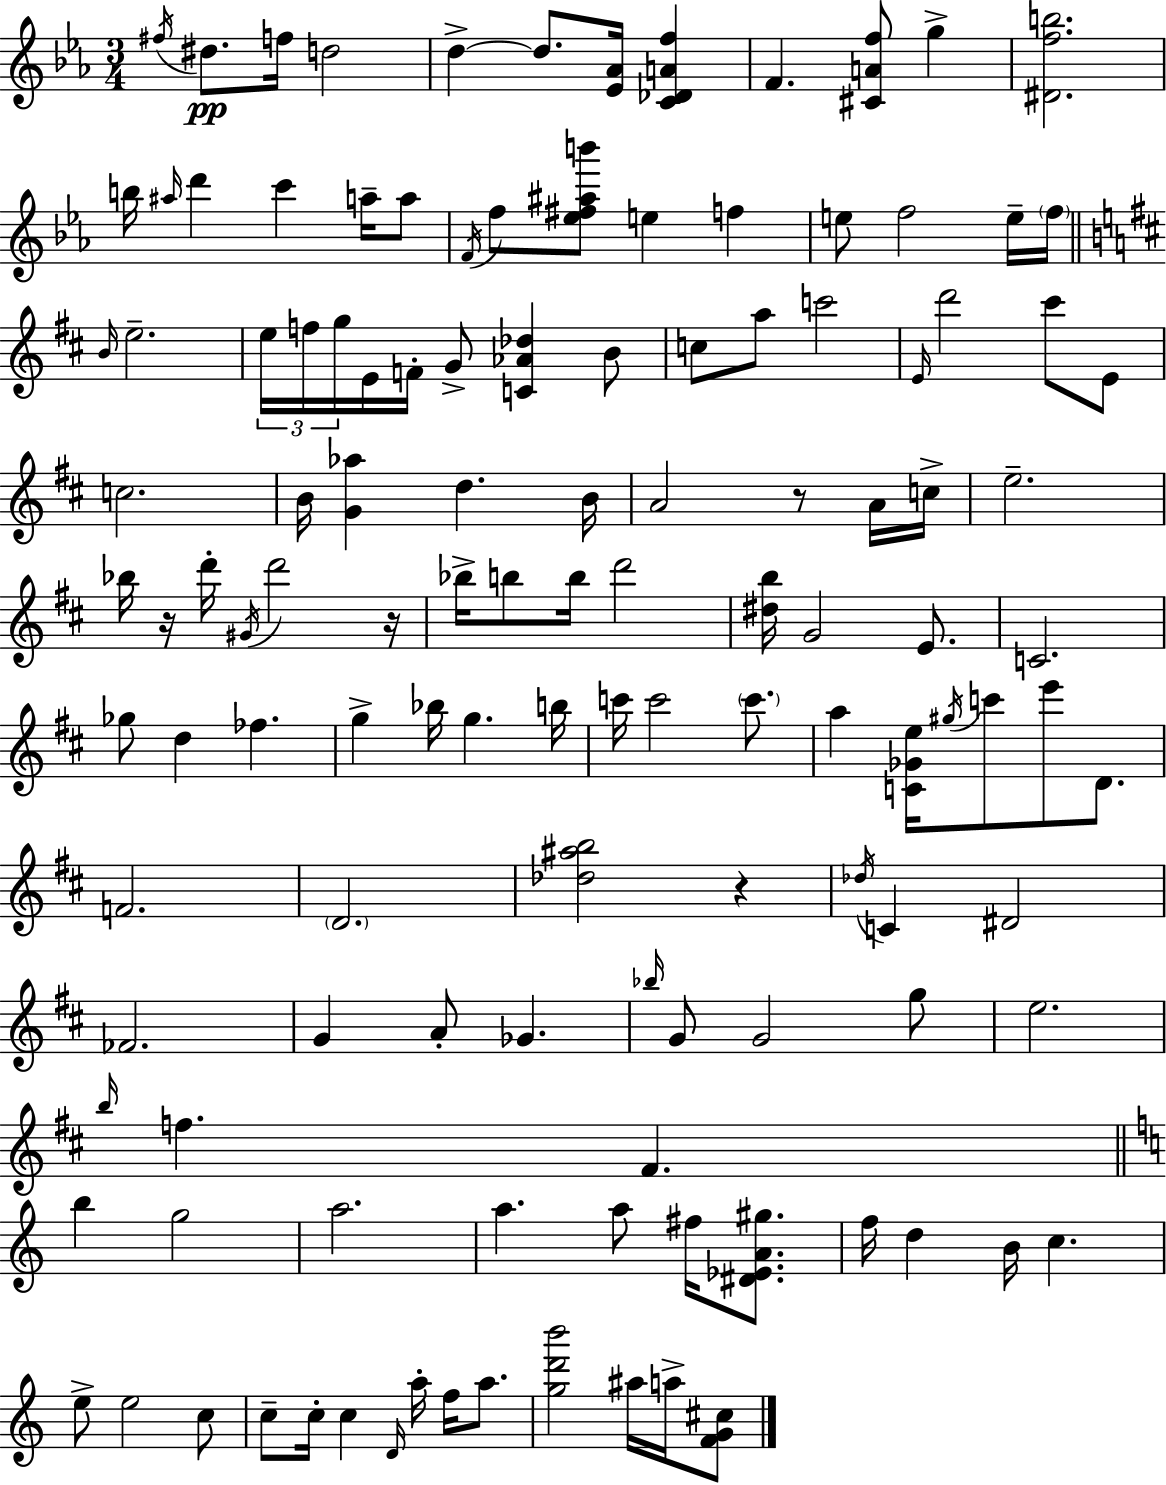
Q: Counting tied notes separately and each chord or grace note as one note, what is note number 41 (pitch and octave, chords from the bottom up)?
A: E4